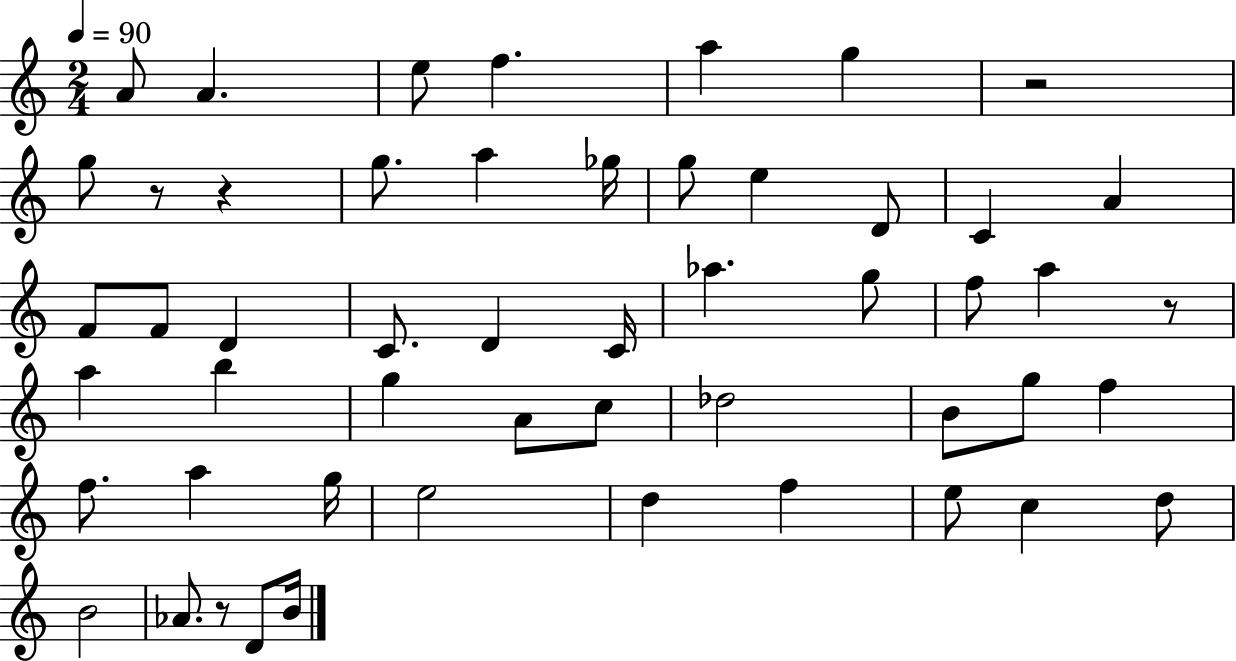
{
  \clef treble
  \numericTimeSignature
  \time 2/4
  \key c \major
  \tempo 4 = 90
  a'8 a'4. | e''8 f''4. | a''4 g''4 | r2 | \break g''8 r8 r4 | g''8. a''4 ges''16 | g''8 e''4 d'8 | c'4 a'4 | \break f'8 f'8 d'4 | c'8. d'4 c'16 | aes''4. g''8 | f''8 a''4 r8 | \break a''4 b''4 | g''4 a'8 c''8 | des''2 | b'8 g''8 f''4 | \break f''8. a''4 g''16 | e''2 | d''4 f''4 | e''8 c''4 d''8 | \break b'2 | aes'8. r8 d'8 b'16 | \bar "|."
}